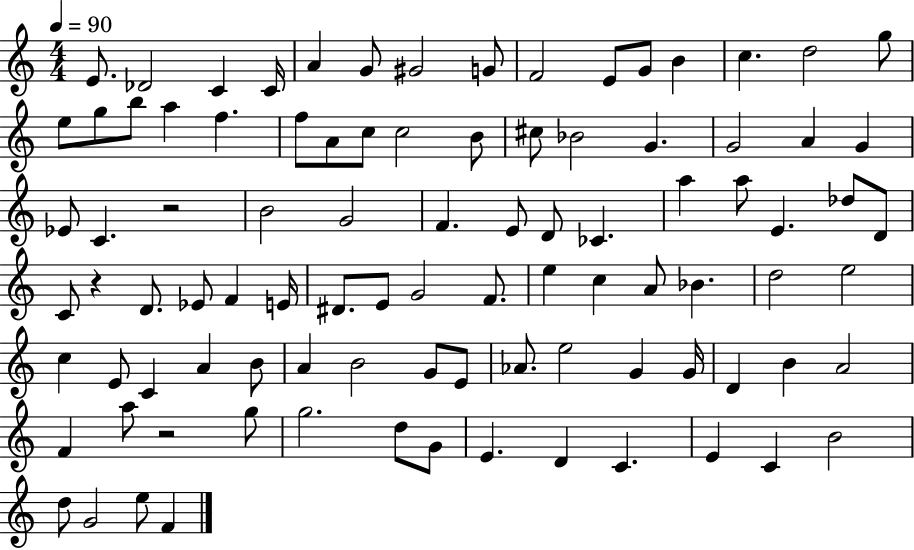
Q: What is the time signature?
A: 4/4